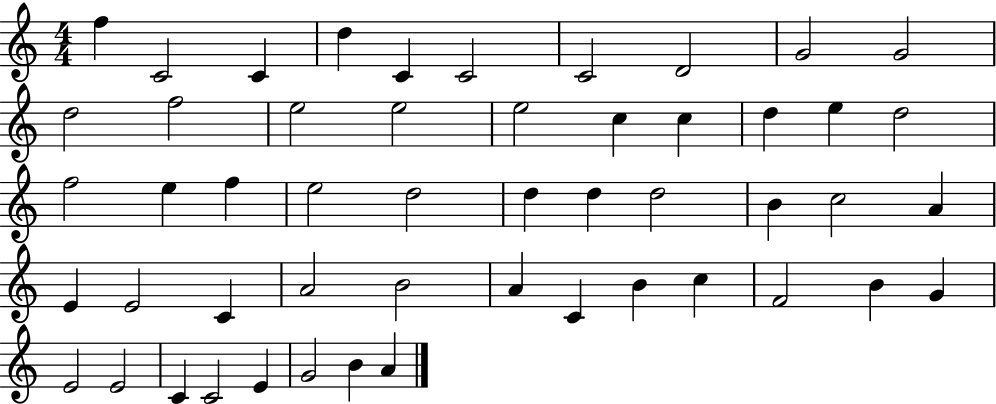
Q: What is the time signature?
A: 4/4